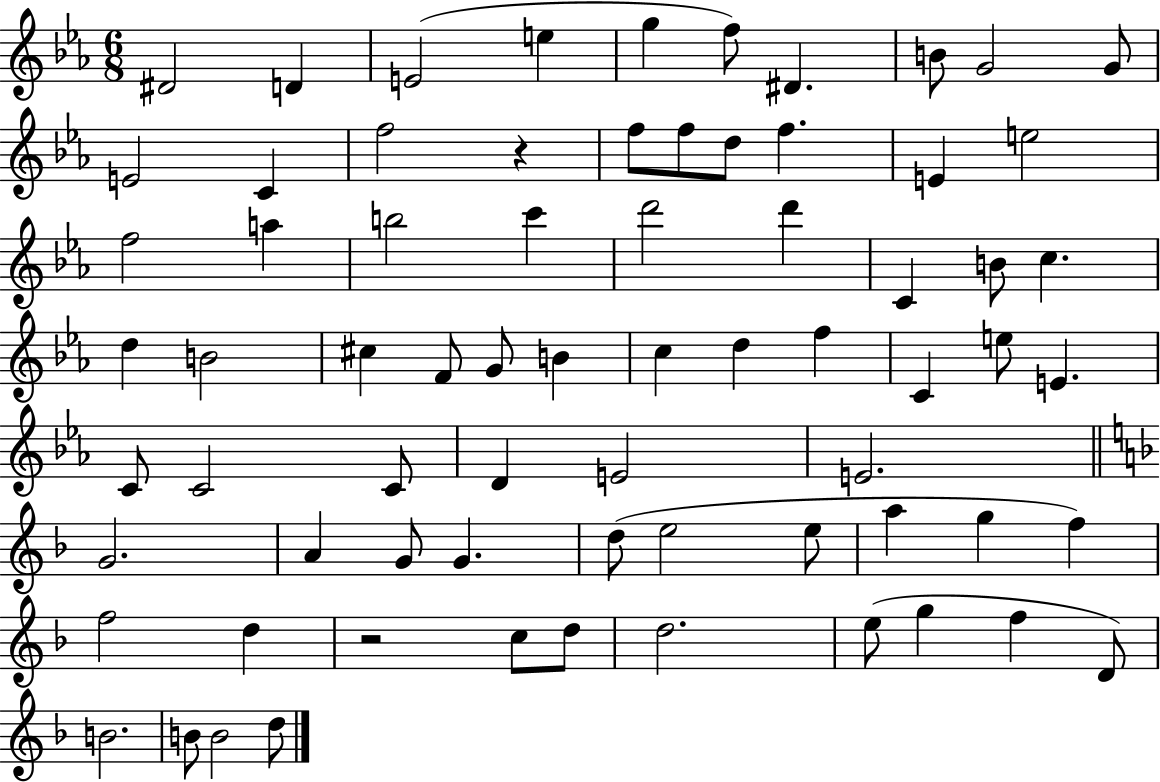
D#4/h D4/q E4/h E5/q G5/q F5/e D#4/q. B4/e G4/h G4/e E4/h C4/q F5/h R/q F5/e F5/e D5/e F5/q. E4/q E5/h F5/h A5/q B5/h C6/q D6/h D6/q C4/q B4/e C5/q. D5/q B4/h C#5/q F4/e G4/e B4/q C5/q D5/q F5/q C4/q E5/e E4/q. C4/e C4/h C4/e D4/q E4/h E4/h. G4/h. A4/q G4/e G4/q. D5/e E5/h E5/e A5/q G5/q F5/q F5/h D5/q R/h C5/e D5/e D5/h. E5/e G5/q F5/q D4/e B4/h. B4/e B4/h D5/e